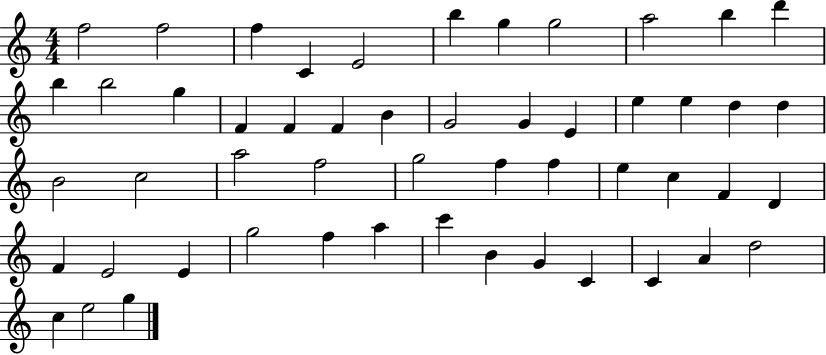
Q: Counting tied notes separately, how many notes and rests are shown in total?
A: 52